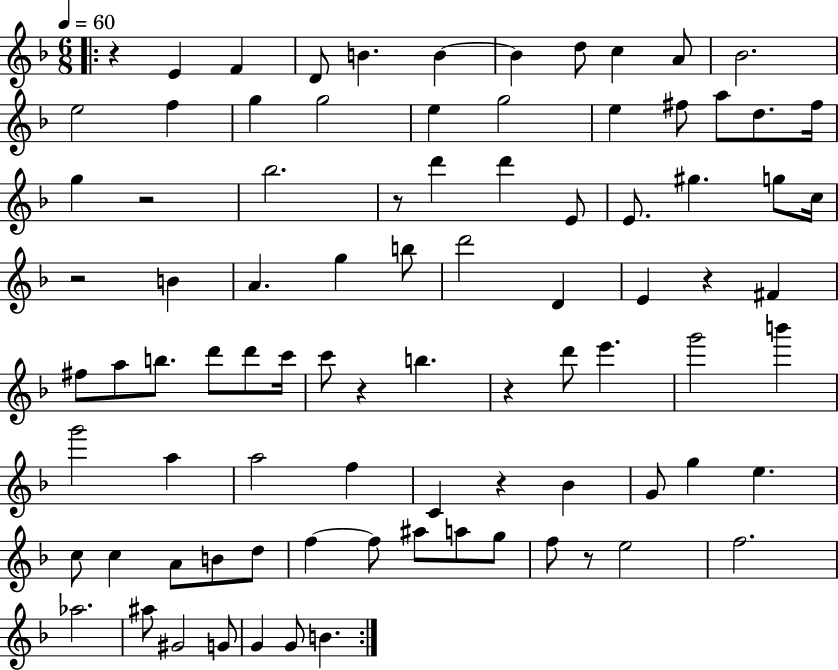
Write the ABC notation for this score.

X:1
T:
M:6/8
L:1/8
Q:1/4=60
K:F
|: z2 E2 F2 | D =B3 =B2- | =B2 d c2 A | B6 |
e4 f2 | g2 g4 | e2 g4 | e2 ^f a d3/2 ^f/2 |
g2 z4 | b6 | z d'2 d'2 E | E3/2 ^g3 =g c/2 |
z4 =B2 | A3 g2 =b | d'4 D2 | E2 z2 ^F2 |
^f a =b3/2 d' d' c'/2 | c' z2 =b3 | z2 d' e'3 | g'4 =b'2 |
g'4 a2 | a4 f2 | C2 z2 B2 | G g2 e3 |
c c2 A =B d | f2- f ^a =a g | f z e4 | f6 |
_a6 | ^a ^G4 =G | G2 G =B3 :|